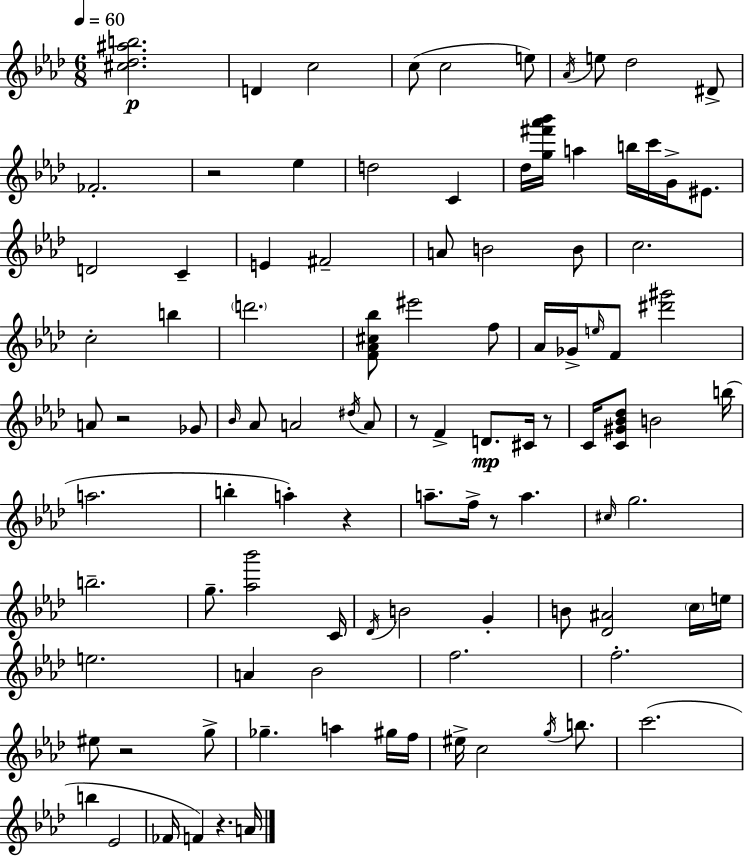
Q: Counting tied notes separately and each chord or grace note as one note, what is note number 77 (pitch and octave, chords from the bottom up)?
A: F5